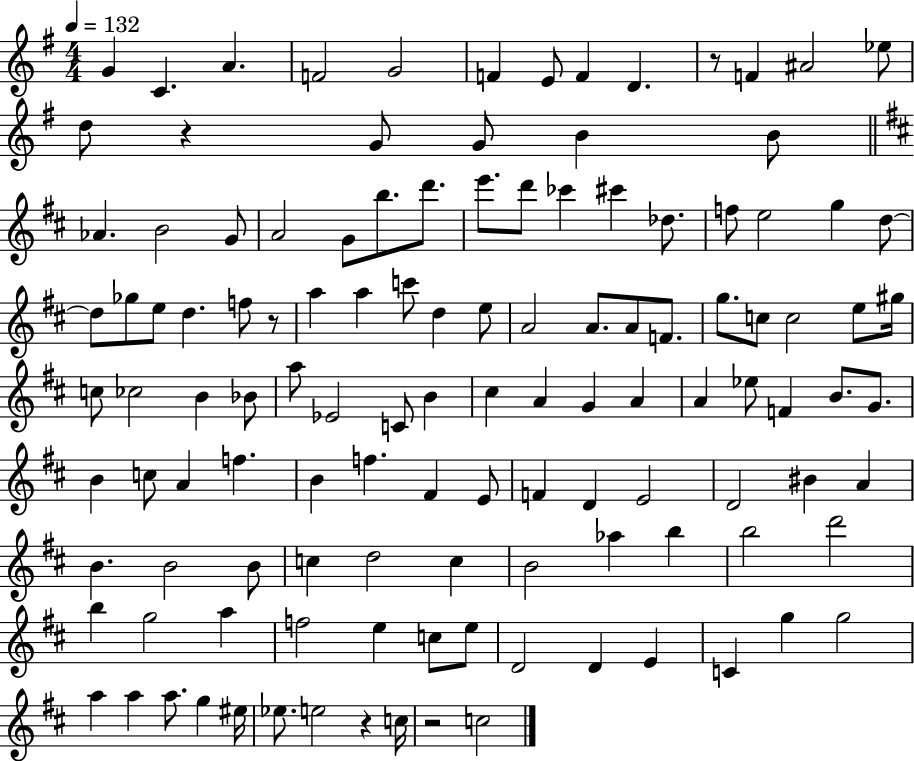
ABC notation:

X:1
T:
M:4/4
L:1/8
Q:1/4=132
K:G
G2 C3 A3 | =F4 G4 | =F2 E =F2 D3 | z =F2 ^A4 _e |
d z2 G G B2 B ||
K:D
_A3 B4 G | A4 G b3/2 d'3/2 | e'3/2 d' _c'2 ^c'2 _d3/2 | =f e4 g2 d- |
d _g e d3 =f z | a2 a2 =c' d2 e | A4 A3/2 A =F3/2 | g3/2 =c =c4 e ^g/2 |
=c _c4 B2 _B | a _E4 =C B2 | c2 A2 G2 A2 | A2 _e =F2 B3/2 G3/2 |
B2 =c A2 =f3 | B2 =f3 ^F2 E | =F2 D2 E4 | D4 ^B2 A2 |
B3 B4 B | =c2 d4 =c2 | B4 _a2 b2 | b4 d'4 |
b2 g4 a2 | =f4 e2 =c e | D4 D2 E2 | =C2 g2 g4 |
a2 a2 a3/2 g2 ^e/2 | _e3/2 =e4 z2 =c/2 | z4 =c4 |]